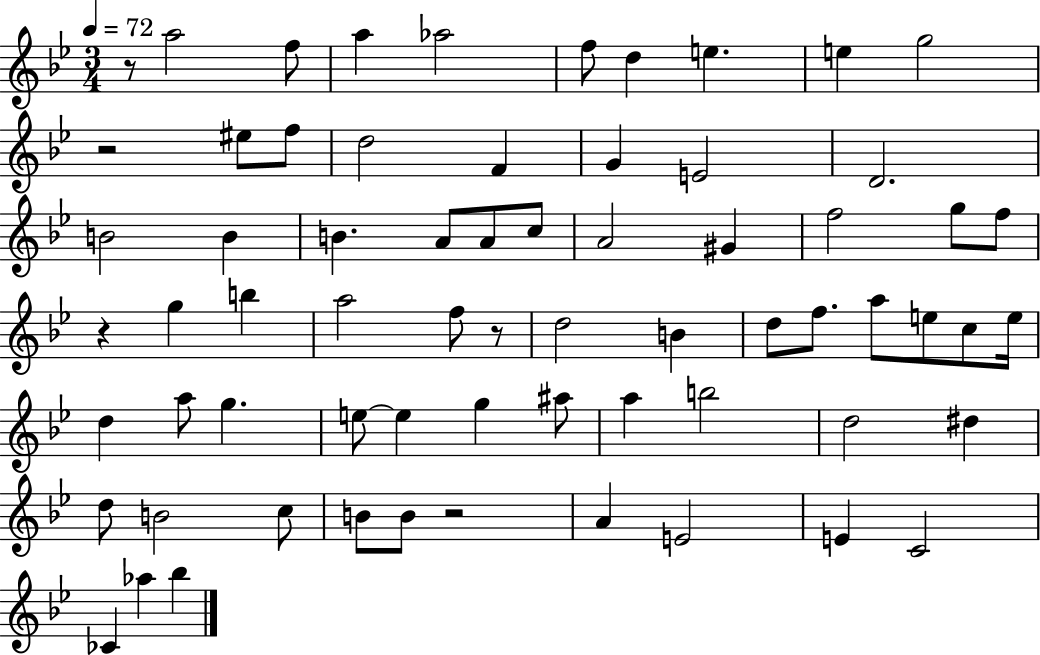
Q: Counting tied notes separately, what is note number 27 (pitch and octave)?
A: F5